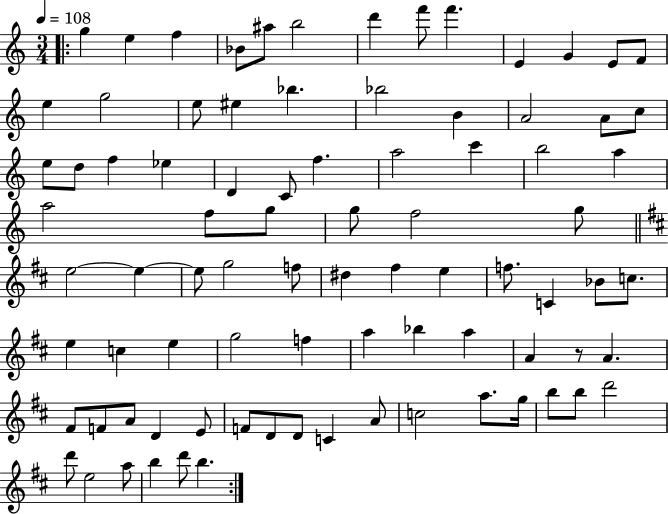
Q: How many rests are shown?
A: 1